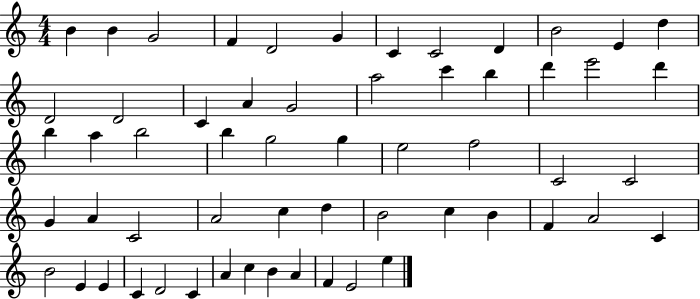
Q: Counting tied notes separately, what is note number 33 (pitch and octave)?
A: C4